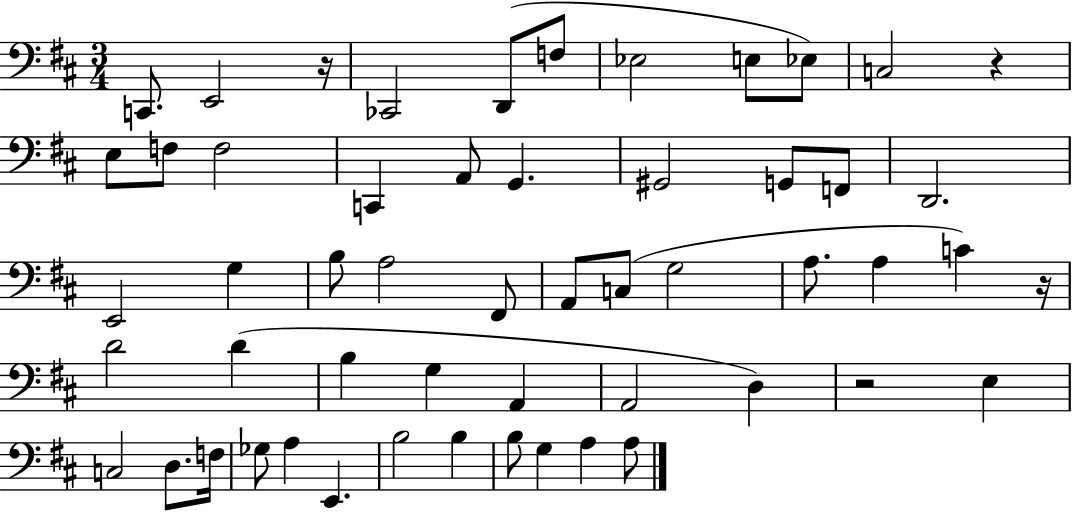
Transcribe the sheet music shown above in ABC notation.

X:1
T:
M:3/4
L:1/8
K:D clef=bass
=C,,3/2 E,,4 z/2 | _C,,4 (D,, =F, | _E,4 =E, _E,) | =C,4 z2 |
E, =F, =F,4 | =C,,2 A,, G,,3 | ^G,,4 =G,, =F,, | D,,6 |
E,,4 G,2 | B, A,4 F,, | A,, (=C, G,4 | A,3/2 A,2 =C2) z/2 |
D4 (D2 | B,2 G,2 A,,2 | A,,4 D,2) | z4 E,2 |
=C,4 D,3/2 =F,/2 | _G, A,2 E,,3 | B,4 B,2 | B, G,2 A,2 A, |]